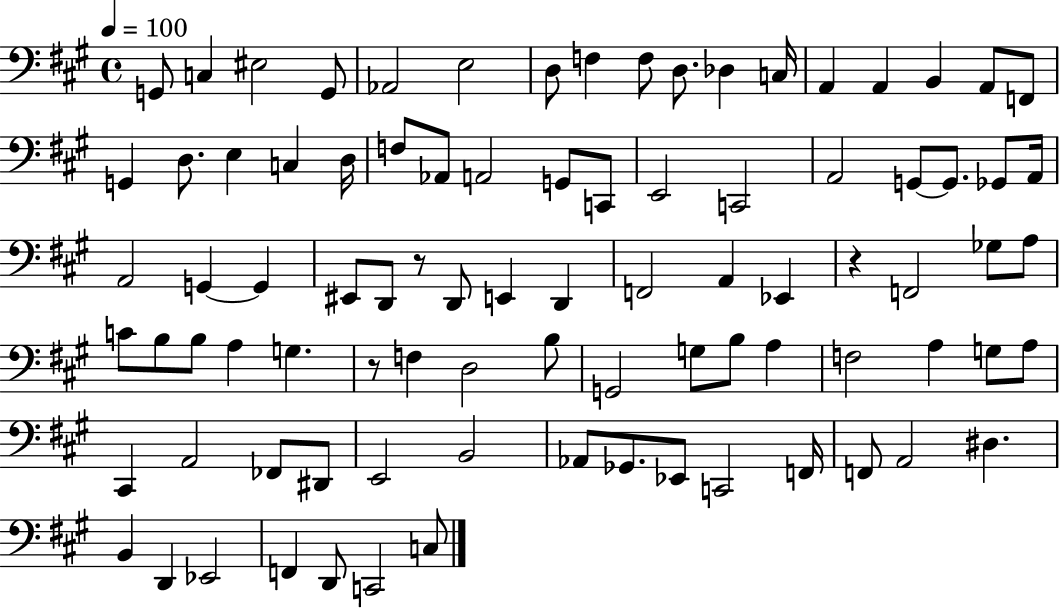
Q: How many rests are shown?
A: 3